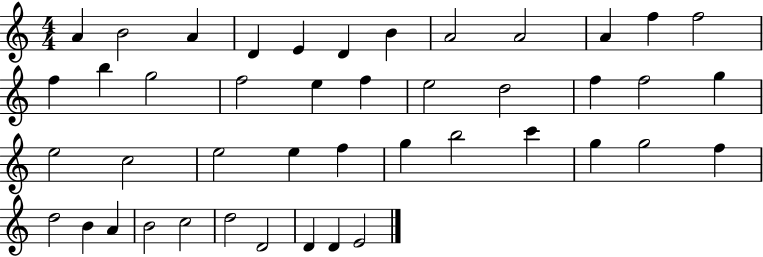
X:1
T:
M:4/4
L:1/8
K:C
A2 B4 A2 | D2 E2 D2 B2 | A4 A4 | A2 f2 f4 |
f2 b2 g4 | f4 e2 f2 | e4 d4 | f2 f4 g2 |
e4 c4 | e4 e2 f2 | g2 b4 c'2 | g2 g4 f2 |
d4 B2 A2 | B4 c4 | d4 D4 | D2 D2 E4 |]